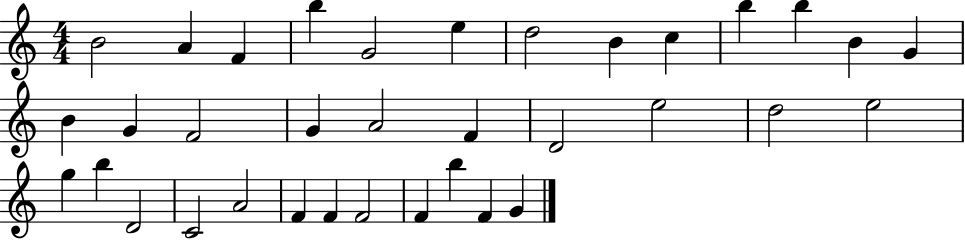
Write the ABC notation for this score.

X:1
T:
M:4/4
L:1/8
K:C
B4 A2 F2 | b2 G4 e2 | d4 B2 c2 | b2 b2 B2 G2 |
B2 G2 F4 | G2 A4 F2 | D4 e4 | d4 e4 |
g2 b2 D4 | C4 A4 | F2 F2 F4 | F2 b2 F2 G2 |]